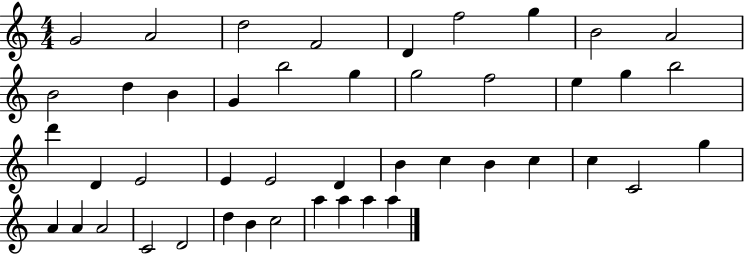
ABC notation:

X:1
T:
M:4/4
L:1/8
K:C
G4 A4 | d4 F4 | D2 f4 g2 | B4 A4 |
B4 d2 B2 | G2 b4 g2 | g4 f4 | e2 g2 b4 |
d'2 D2 E4 | E2 E4 D2 | B2 c2 B2 c2 | c2 C4 g2 |
A2 A2 A4 | C4 D4 | d2 B2 c4 | a2 a2 a2 a2 |]